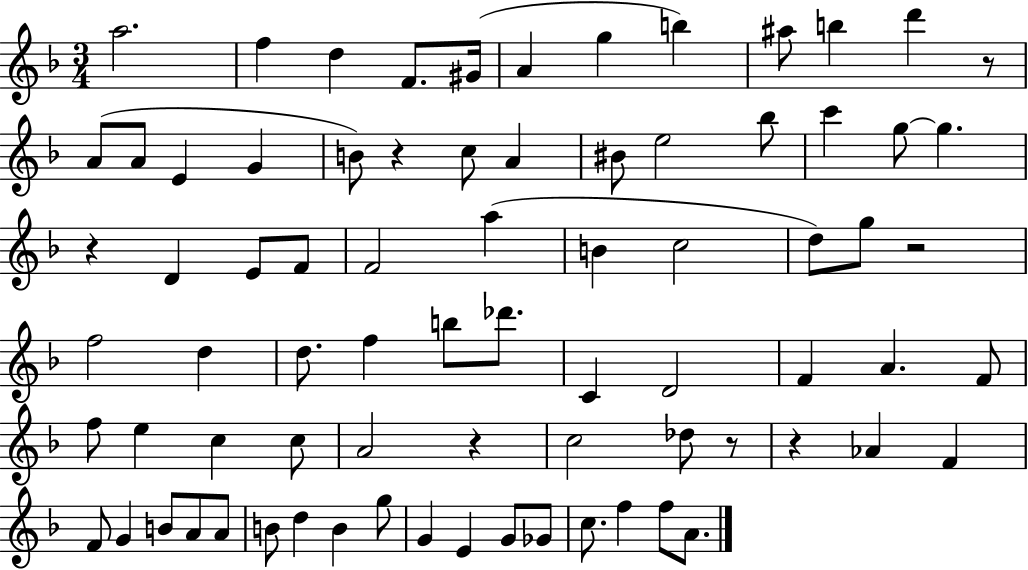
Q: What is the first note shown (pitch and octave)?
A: A5